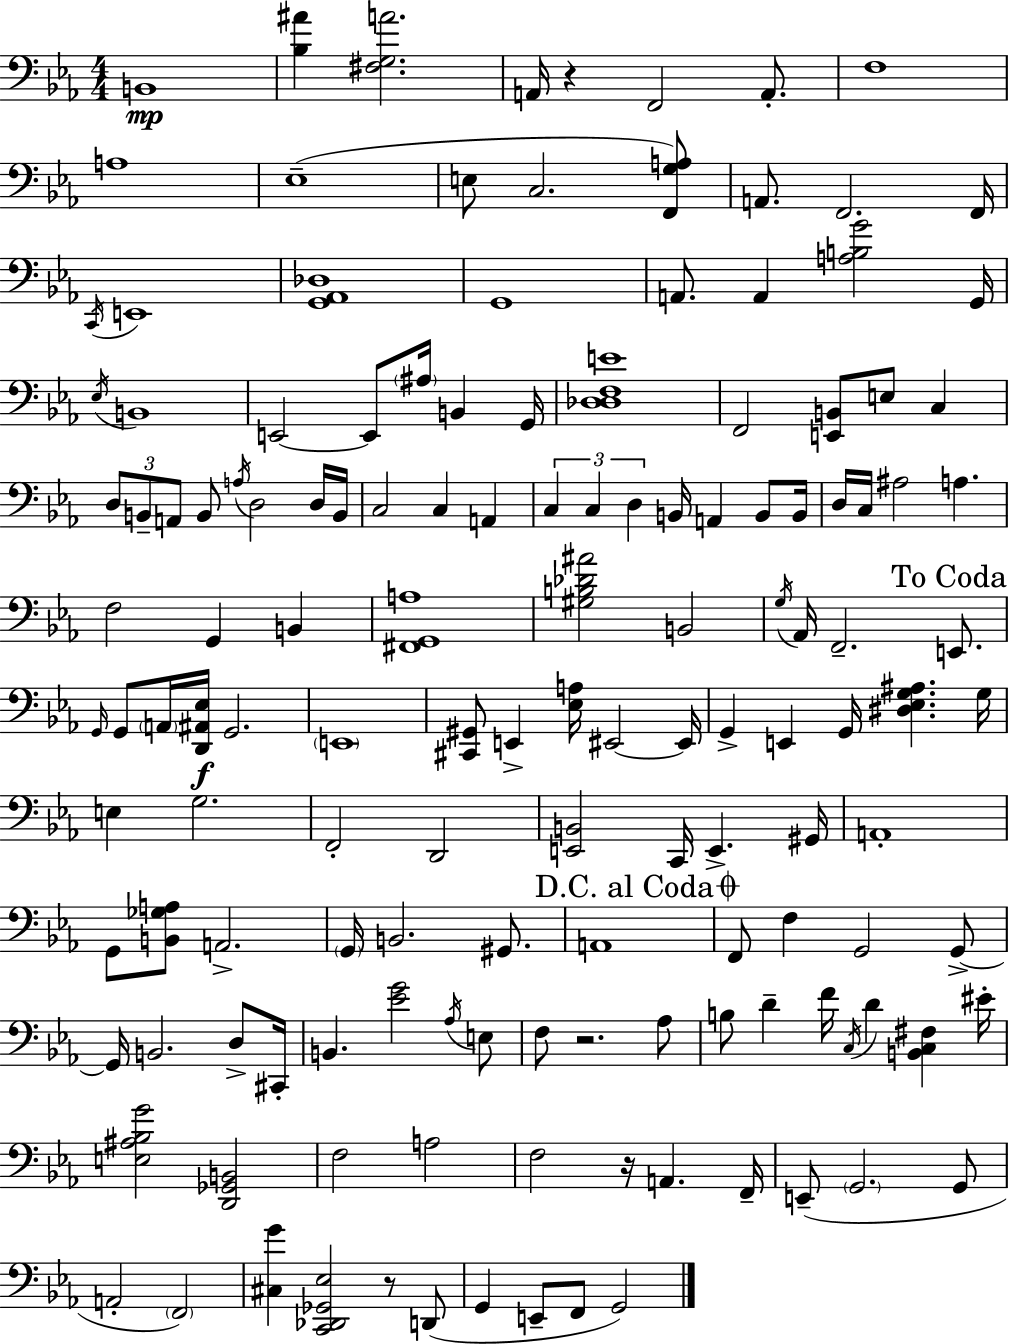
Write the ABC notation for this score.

X:1
T:
M:4/4
L:1/8
K:Eb clef=bass
!mp!=B,,8 | [B,^A]2 [^F,G,=A]6 | =A,,/2 z2 F,,4 .=A,,3/2 | F,8 |
=A,8 | (!tenuto!E,8 | =E, C,6 [F,,G,=A,]) | =A,,3/2 F,,6 F,,/2 |
{/C,,/2} =E,,8 | [G,,A,,_D,]8 | G,,8 | =A,,3/2 =A,,2 [=A,=B,G]4 G,,/2 |
{/E,/2} =B,,8 | =E,,4- =E,, ^A,/2 =B,,2 G,,/2 | [_D,=D,F,=E]8 | F,,4 [=E,,=B,,] =E, C,2 |
(3D, !tenuto!=B,, =A,, =B,, {/=A,/2} D,4 D,/2 =B,,/2 | C,4 C,2 =A,,2 | (3C,2 C,2 D,2 =B,,/2 =A,,2 =B,, =B,,/2 | D,/2 C,/2 ^A,4 =A,3 |
F,4 G,,2 =B,,2 | [^F,,G,,=A,]8 | [^G,=B,_D^A]4 =B,,4 | {/G,/2} A,,/2 !tenuto!F,,6 =E,,3/2 "^To Coda"|
{G,,/2} G,, =A,,/2 !f![D,,^A,,E,]/2 G,,6 | =E,,8 | [^C,,^G,,] !accent!=E,,2 [_E,=A,]/2 ^E,,4- ^E,,/2 | !accent!G,,2 =E,,2 G,,/2 [^D,_E,G,^A,]3 G,/2 |
=E,2 G,6 | .F,,4 D,,4 | [=E,,=B,,]4 C,,/2 !accent!=E,,3 ^G,,/2 | .=A,,8 |
G,, [=B,,_G,=A,] !accent!=A,,6 | G,,/2 =B,,6 ^G,,3/2 | =A,,8 "^D.C. al Coda"| !coda!F,, F,2 G,,4 !accent!G,,- |
G,,/2 =B,,6 !accent!D, .^C,,/2 | =B,,3 [EG]4 {/A,/2} =E, | F, z6 A, | =B, !tenuto!D2 F/2 {/C,/2} D2 [=B,,C,^F,]2 .^E/2 |
[=E,^A,B,G]4 [D,,_G,,=B,,]4 | F,4 =A,4 | F,4 z/2 =A,,3 !tenuto!F,,/2 | (!tenuto!=E,, G,,6 G,, |
.=A,,4 F,,4) | [^C,G]2 [=C,,_D,,_G,,E,]4 z (=D,, | G,,2 !tenuto!=E,, F,, G,,4) |]